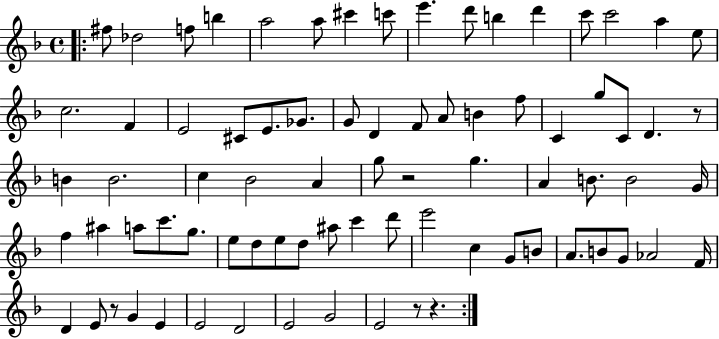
X:1
T:
M:C
L:1/8
K:F
|: ^f _d4 =f =b2 | a4 a ^c'2 =c' | e'3 d' =b2 d'2 | c' c'4 a2 e |
c6 F2 | E4 ^C E3/2 _G3/2 | G D2 F A =B2 f | C2 g C D3 z |
=B2 =B6 | c2 B4 A2 | g z4 g3 | A2 =B3/2 =B4 G/2 |
f2 ^a2 =a c'3/2 g3/2 | e d e d ^a c'2 d' | e'4 c2 G =B | A3/2 =B G _A4 F/2 |
D2 E z G2 E2 | E4 D4 | E4 G4 | E4 z z3 :|